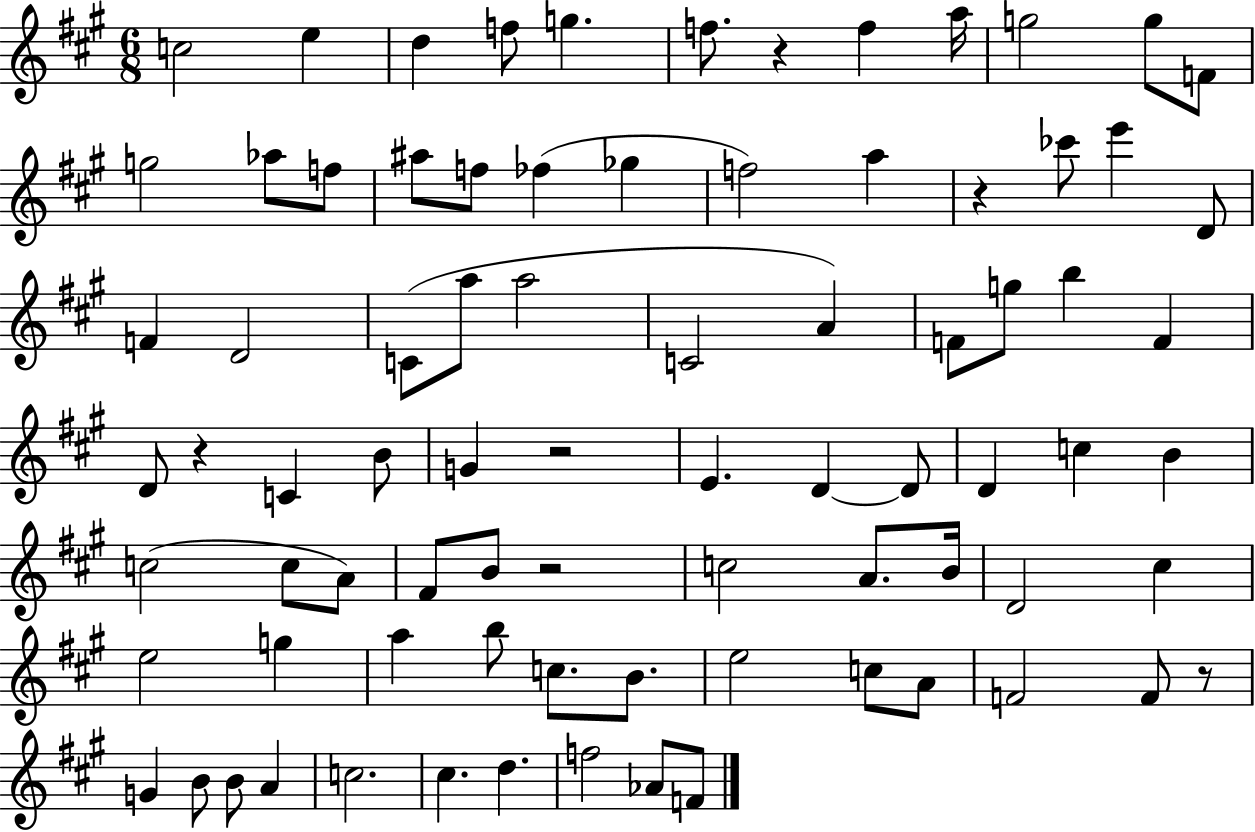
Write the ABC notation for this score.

X:1
T:
M:6/8
L:1/8
K:A
=c4 e2 | d2 =f =g3 | =f3/2 z2 =f2 a/2 | =g4 =g =F |
=g4 _a =f | ^a =f (_f2 _g2 | =f4) a2 | z2 _c' e'2 D |
=F2 D4 | (=C a a4 | =C4 A2) | =F =g b2 =F2 |
D z2 =C2 B | =G2 z4 | E3 D2- D | D2 =c2 B2 |
(=c4 =c A) | F B z4 | =c4 A3/2 B/2 | D4 c2 |
e4 =g2 | a2 b =c3/2 B3/2 | e4 =c A | =F4 =F z |
=G2 B B A2 | =c6 | c3 d3 | =f4 _A =F |]